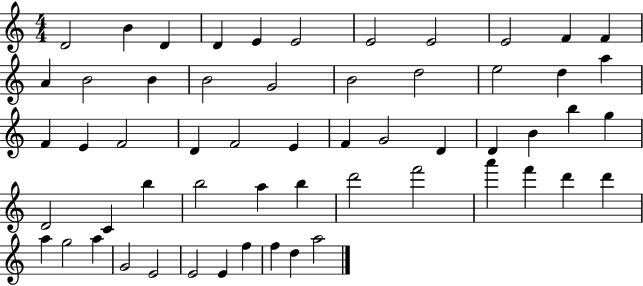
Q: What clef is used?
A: treble